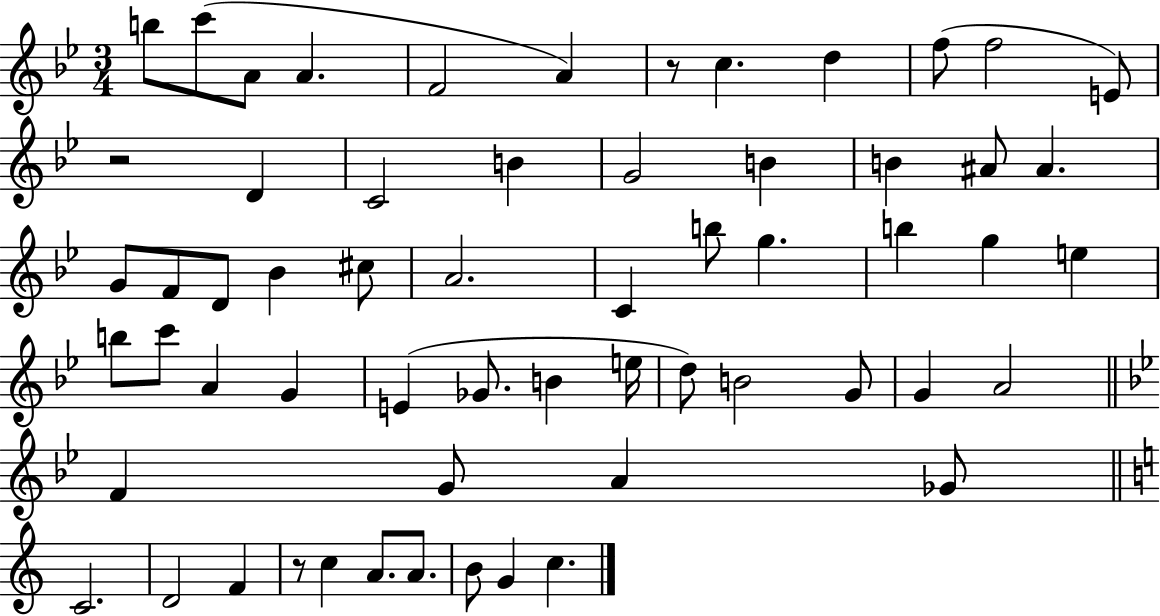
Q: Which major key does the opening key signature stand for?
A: Bb major